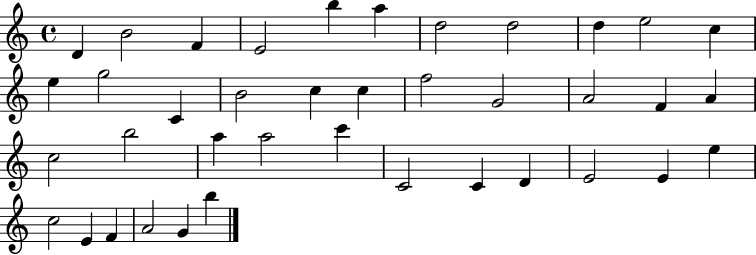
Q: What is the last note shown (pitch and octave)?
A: B5